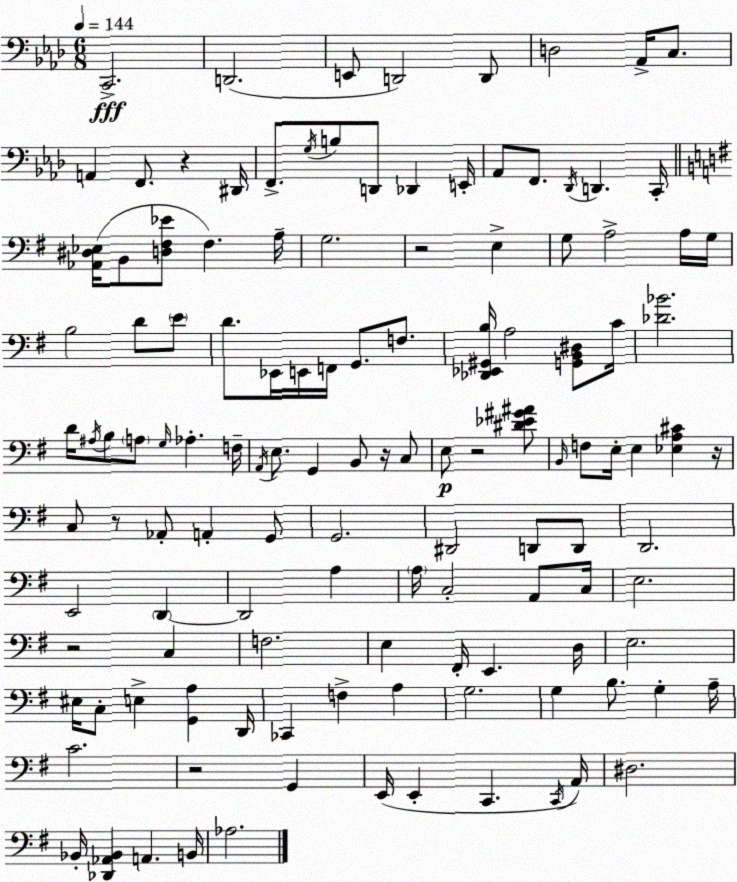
X:1
T:
M:6/8
L:1/8
Q:1/4=144
K:Ab clef=bass
!fff!!accent!C,,6 | (=D,,6 | =E,, =D,,4) =D,, | =D,4 !accent!A,,/2 C,3/2 |
=A,,2 F,,3/2 z2 ^D,,/2 | !accent!F,,3/2 {/G,/2} =B, =D,, _D,,2 .=E,,/2 | A,, F,,3/2 {/D,,/2} =D,,3 .C,,/2 ||
K:G clef=bass
([_A,,^D,_E,]/2 B,, [=D,F,_E] F,3) !tenuto!=A,/2 | G,6 | z4 !accent!E,2 | G, !accent!A,4 A,/2 G,/2 |
B,4 D E | D3/2 _E,,/2 =E,,/2 =F,,/2 G,,3/2 =F,3/2 | [_D,,_E,,^G,,B,]/2 A,4 [=G,,B,,^D,] C/2 | [_D_B]6 |
D/2 {/^A,/2} B, =A, {G,/2} ._A,3 !tenuto!=F,/2 | {/A,,/2} E,3/2 G,,2 B,, z/2 C, | !p!E, z4 [^D_E^G^A] | {B,,/2} =F, .E,/2 E,2 [_E,A,^C]2 z/2 |
C, z ._A,, .=A,,2 G,, | G,,6 | ^D,,4 =D,, =D,, | D,,6 |
E,,4 D,,2- | D,,4 A,2 | A,/2 .C,4 A,, C,/2 | E,6 |
z4 C,2 | =F,6 | E,2 .F,,/2 E,,3 D,/2 | E,6 |
^E,/2 .C, !accent!=E,2 [G,,A,]2 D,,/2 | _C,,2 !accent!=F,2 A,2 | G,6 | G,2 B,3/2 .G,2 !tenuto!A,/2 |
C6 | z4 G,,2 | (E,,/2 .E,,2 C,,3 {/C,,/2} A,,/2) | ^D,6 |
._B,,/2 [_D,,_A,,_B,,]2 =A,,3 =B,,/2 | _A,6 |]